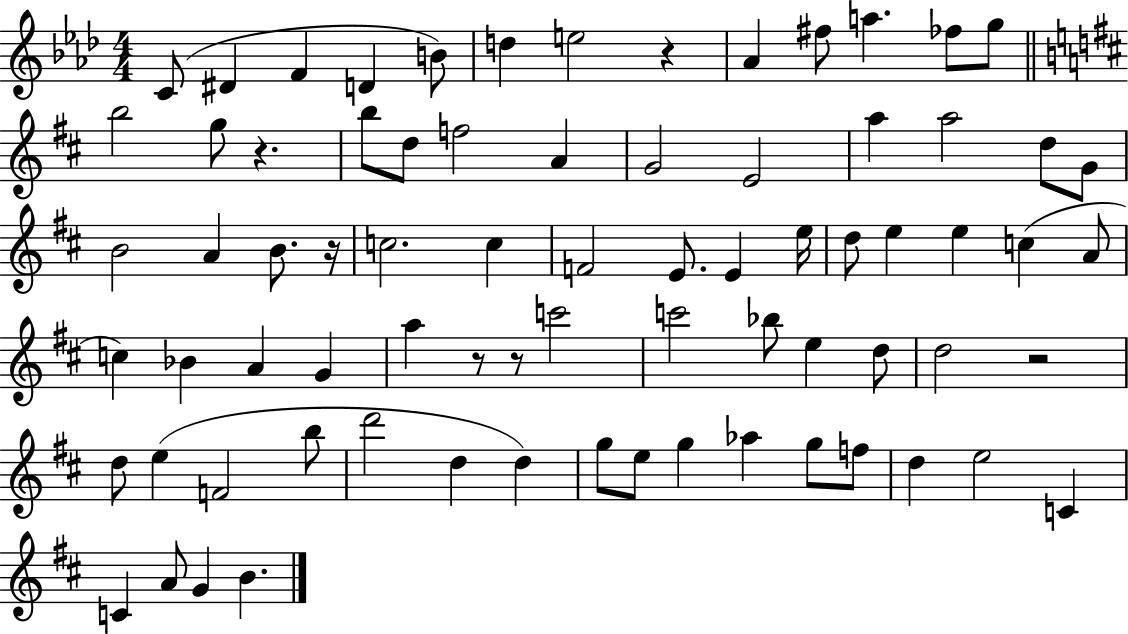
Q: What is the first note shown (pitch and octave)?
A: C4